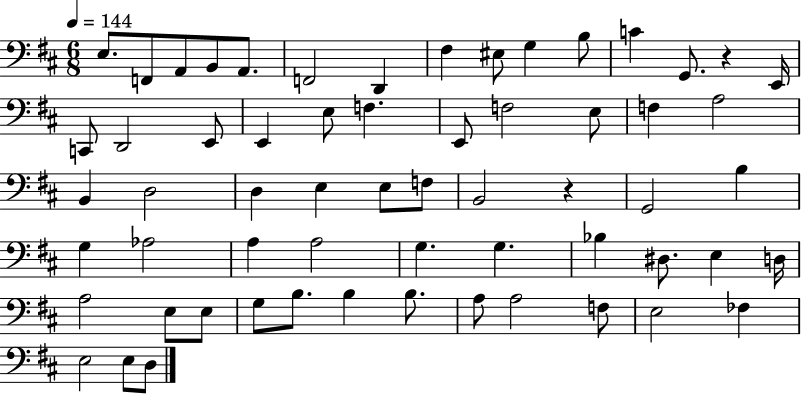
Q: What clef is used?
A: bass